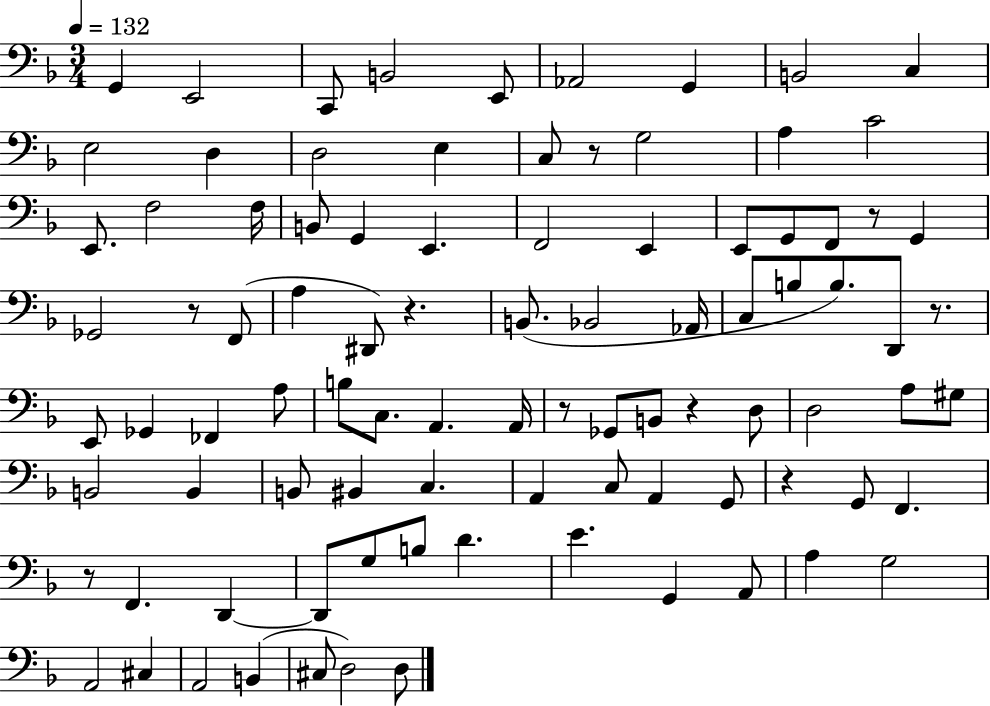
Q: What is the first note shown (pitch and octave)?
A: G2